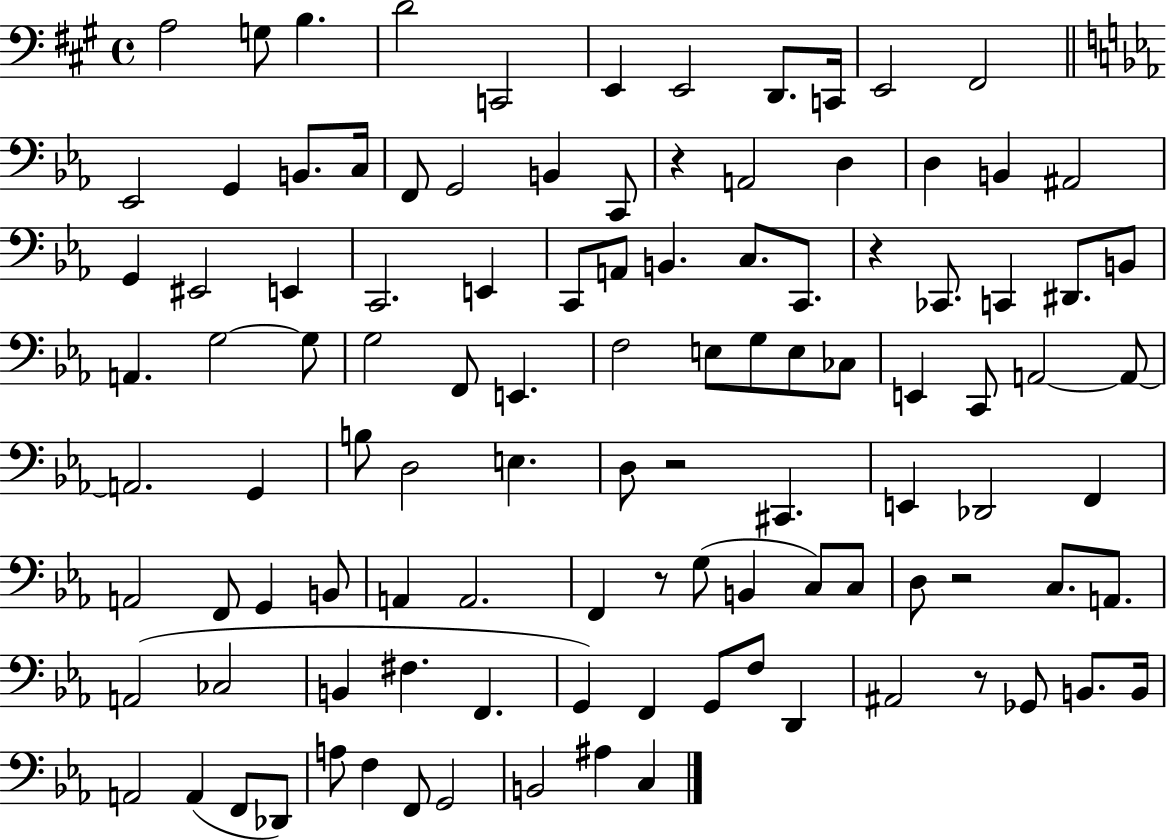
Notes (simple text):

A3/h G3/e B3/q. D4/h C2/h E2/q E2/h D2/e. C2/s E2/h F#2/h Eb2/h G2/q B2/e. C3/s F2/e G2/h B2/q C2/e R/q A2/h D3/q D3/q B2/q A#2/h G2/q E#2/h E2/q C2/h. E2/q C2/e A2/e B2/q. C3/e. C2/e. R/q Cb2/e. C2/q D#2/e. B2/e A2/q. G3/h G3/e G3/h F2/e E2/q. F3/h E3/e G3/e E3/e Cb3/e E2/q C2/e A2/h A2/e A2/h. G2/q B3/e D3/h E3/q. D3/e R/h C#2/q. E2/q Db2/h F2/q A2/h F2/e G2/q B2/e A2/q A2/h. F2/q R/e G3/e B2/q C3/e C3/e D3/e R/h C3/e. A2/e. A2/h Cb3/h B2/q F#3/q. F2/q. G2/q F2/q G2/e F3/e D2/q A#2/h R/e Gb2/e B2/e. B2/s A2/h A2/q F2/e Db2/e A3/e F3/q F2/e G2/h B2/h A#3/q C3/q